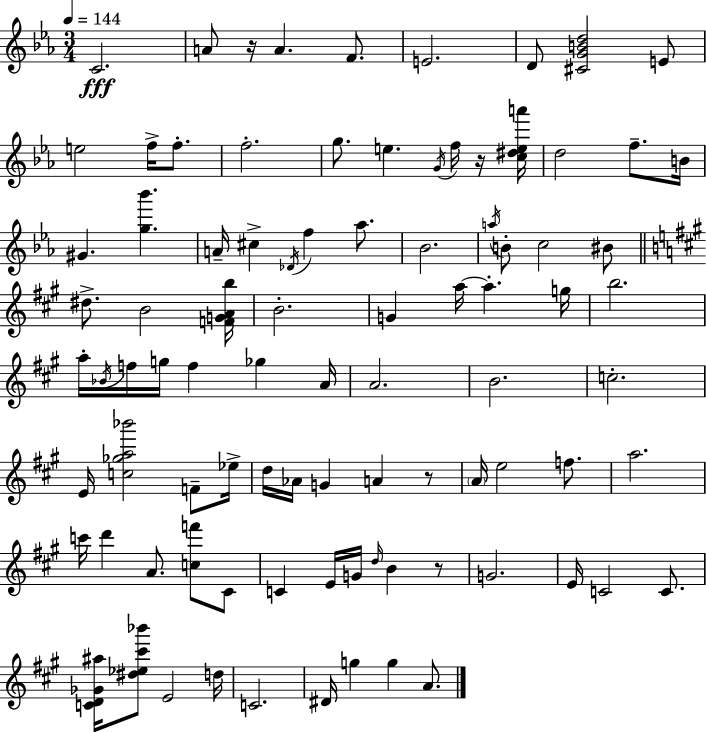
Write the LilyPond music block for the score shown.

{
  \clef treble
  \numericTimeSignature
  \time 3/4
  \key ees \major
  \tempo 4 = 144
  c'2.\fff | a'8 r16 a'4. f'8. | e'2. | d'8 <cis' g' b' d''>2 e'8 | \break e''2 f''16-> f''8.-. | f''2.-. | g''8. e''4. \acciaccatura { g'16 } f''16 r16 <c'' dis'' e'' a'''>16 | d''2 f''8.-- b'16 | \break gis'4. <g'' bes'''>4. | a'16-- cis''4-> \acciaccatura { des'16 } f''4 aes''8. | bes'2. | \acciaccatura { a''16 } b'8-. c''2 bis'8 | \break \bar "||" \break \key a \major dis''8.-> b'2 <f' g' a' b''>16 | b'2.-. | g'4 a''16~ a''4.-. g''16 | b''2. | \break a''16-. \acciaccatura { bes'16 } f''16 g''16 f''4 ges''4 a'16 | a'2. | b'2. | c''2.-. | \break e'16 <c'' ges'' a'' bes'''>2 f'8-- ees''16-> | d''16 aes'16 g'4 a'4 r8 | \parenthesize a'16 e''2 f''8. | a''2. | \break c'''16 d'''4 a'8. <c'' f'''>8 cis'8 | c'4 e'16 g'16 \grace { d''16 } b'4 r8 | g'2. | e'16 c'2 c'8. | \break <c' d' ges' ais''>16 <dis'' ees'' cis''' bes'''>8 e'2 d''16 | c'2. | dis'16 g''4 g''4 a'8. | \bar "|."
}